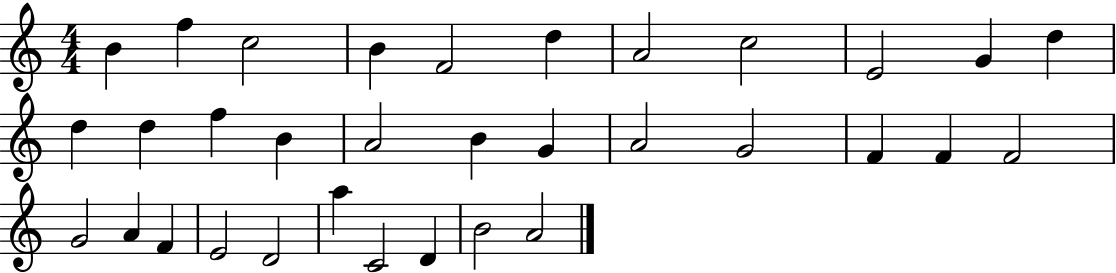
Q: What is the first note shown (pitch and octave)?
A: B4